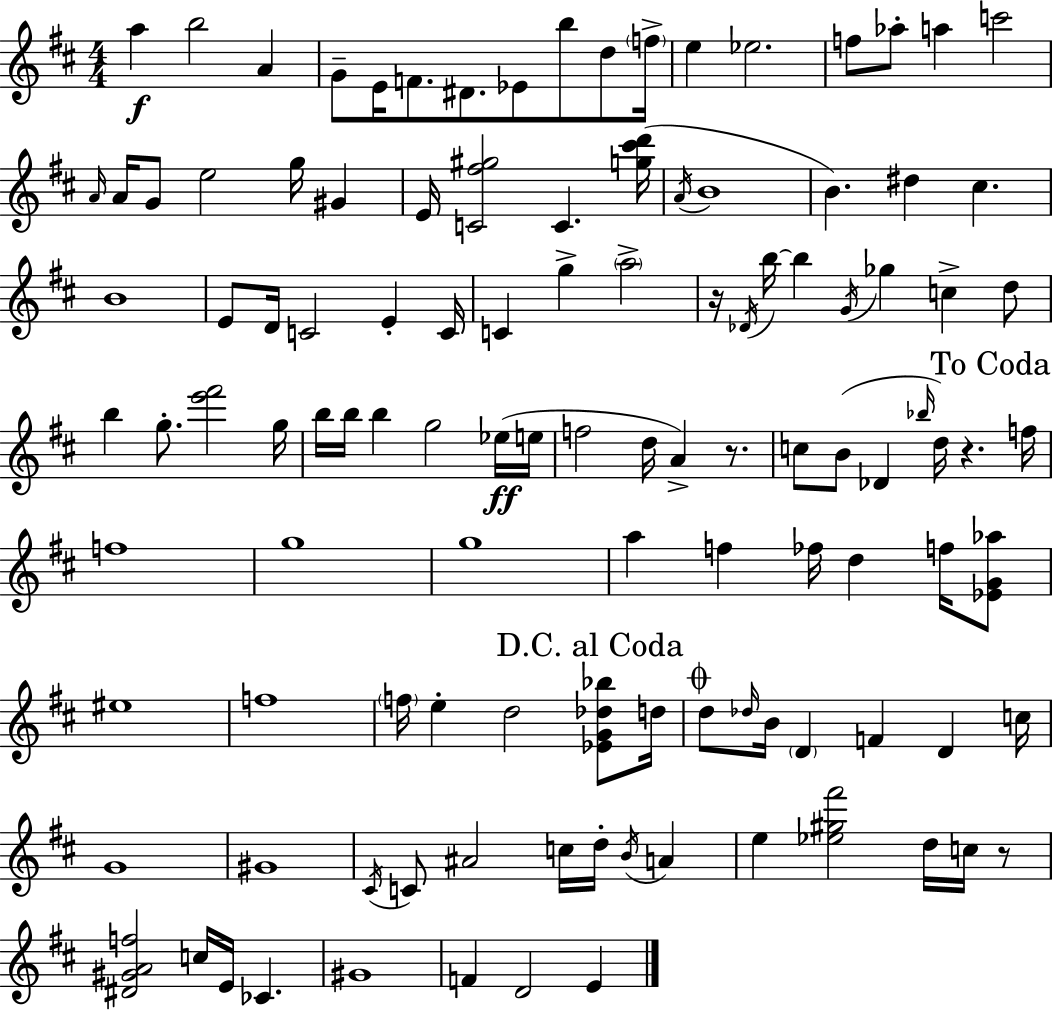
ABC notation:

X:1
T:
M:4/4
L:1/8
K:D
!f!a2 b4 A2 | !tenuto!G E/2 =F3/2 ^D3/2 _E b =d !accent!=f/2 | e2 _e6 | =f ._a =a2 =c'4 |
{A/2} A/2 G e4 g/2 ^G2 | E/2 [=Cf^g]4 =C3 ([=g^c'd']/2 | {/A/2} B8 | B3) ^d2 c3 |
B8 | E D/2 =C4 .E2 =C/2 | =C2 !accent!g2 !accent!a4 | z/2 {/_D/2} b/2- b2 {/G/2} _g2 !accent!=c2 =d |
b2 .g3/2 [e'f']4 g/2 | b/2 b/2 b2 g4 (!ff!_e/2 =e/2 | =f4 d/2 !accent!A2) z3/2 | =c (B _D2 {_b/2} =d/2) z3 =f/2 "^To Coda"|
=f8 | g8 | g8 | a2 =f2 _f/2 d2 =f/2 [_EG_a] |
^e8 | =f8 | =f/2 .e2 d4 [_EG_d_b] =d/2 "^D.C. al Coda"| !coda!d {_d/2} B/2 =D2 =F2 =D2 =c/2 |
G8 | ^G8 | {/C/2} =C ^A4 =c/2 .d/2 {/B/2} =A2 | e2 [_e^gf']4 d/2 =c/2 z |
[^D^GA=f]4 =c/2 E/2 _C3 | ^G8 | =F2 D4 E2 |]